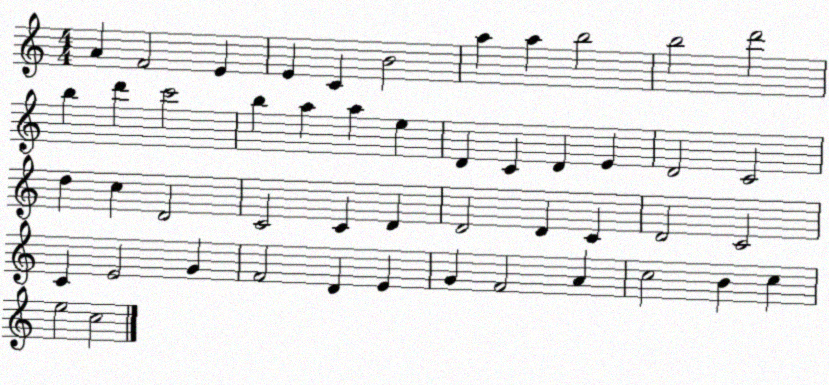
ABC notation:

X:1
T:
M:4/4
L:1/8
K:C
A2 F4 E2 | E2 C2 B4 | a2 a2 b4 | b4 d'4 |
b2 d'2 c'4 | b2 a2 a2 e2 | D2 C2 D2 E2 | D4 C4 |
d2 c2 D4 | C4 C2 D2 | D4 D2 C2 | D4 C4 |
C2 E4 G2 | F4 D2 E2 | G2 F4 A2 | c4 B2 c2 |
e4 c4 |]